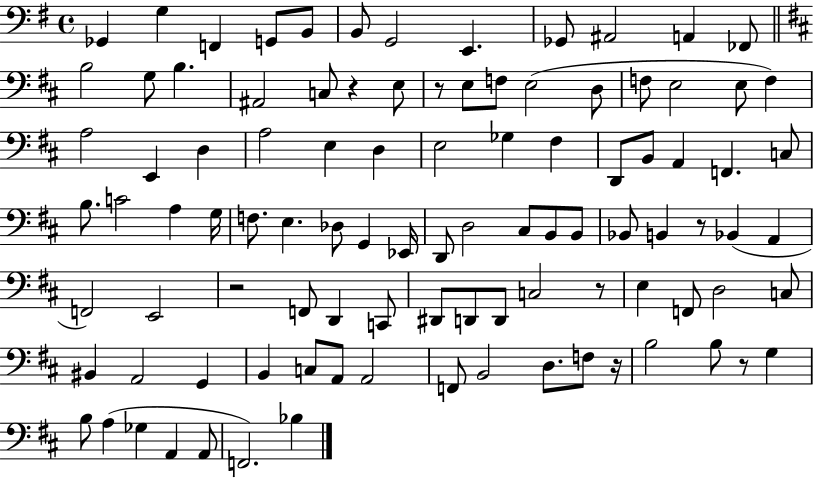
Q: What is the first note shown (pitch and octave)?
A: Gb2